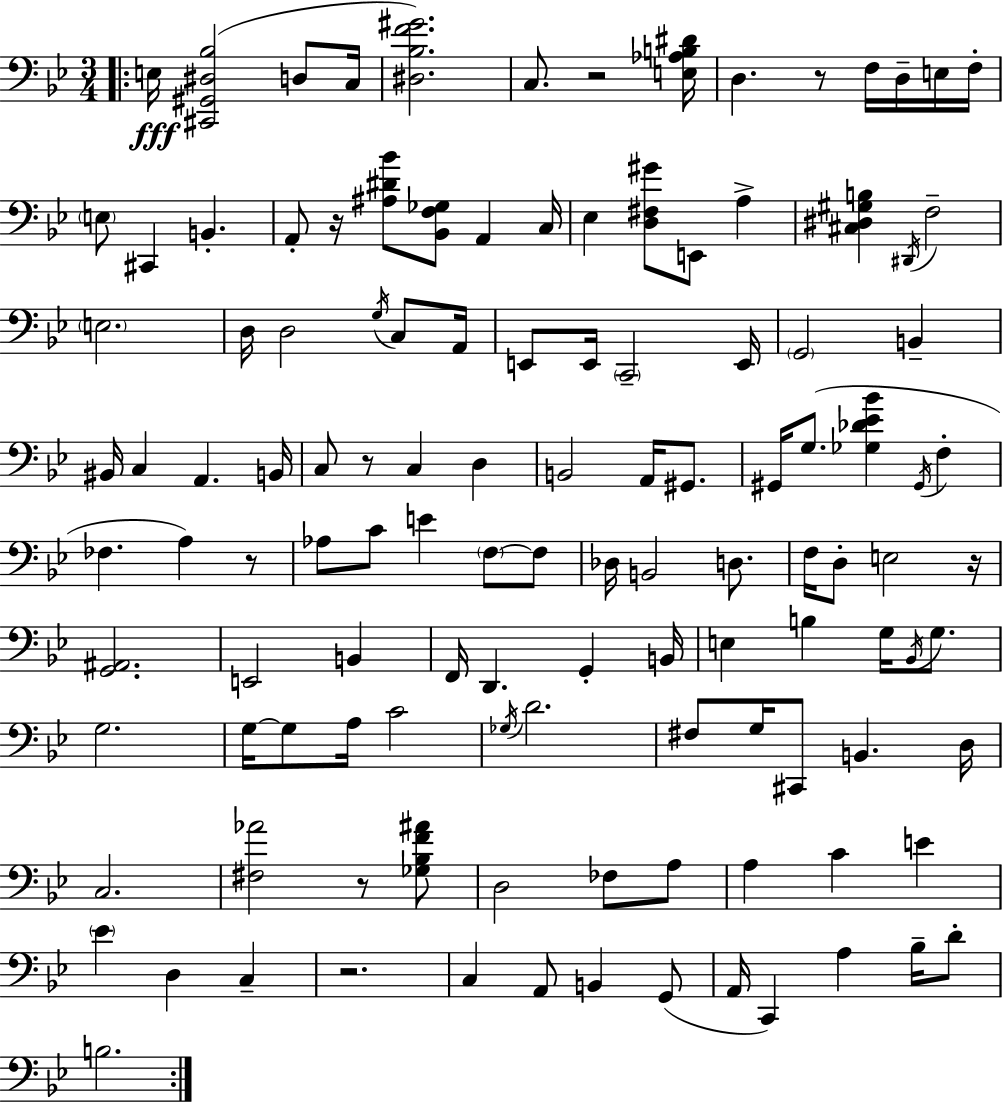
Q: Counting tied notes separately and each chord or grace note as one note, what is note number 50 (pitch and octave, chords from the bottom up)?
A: G#2